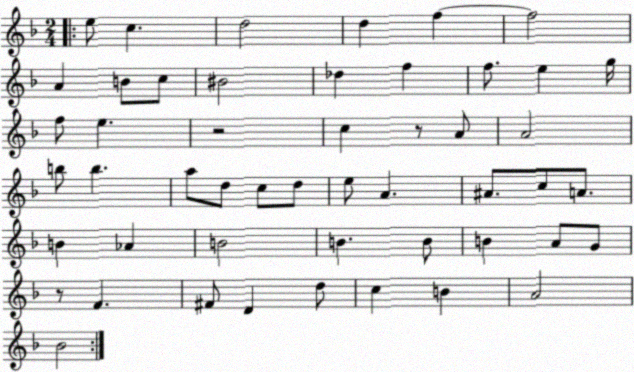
X:1
T:
M:2/4
L:1/8
K:F
|: e c3 | d4 | d2 f2- | f4 |
A2 =B c | ^B4 | _d2 f2 | f3/2 e2 g/2 |
f e3 | z4 | c2 z A | A4 |
=b =b3 | a d c d | e A3 | ^A3/2 c =A3/2 |
=B2 _A2 | =B4 | =B3 =B | =B2 A G |
z F3 | ^F D2 d | c2 =B2 | A4 |
B4 :|